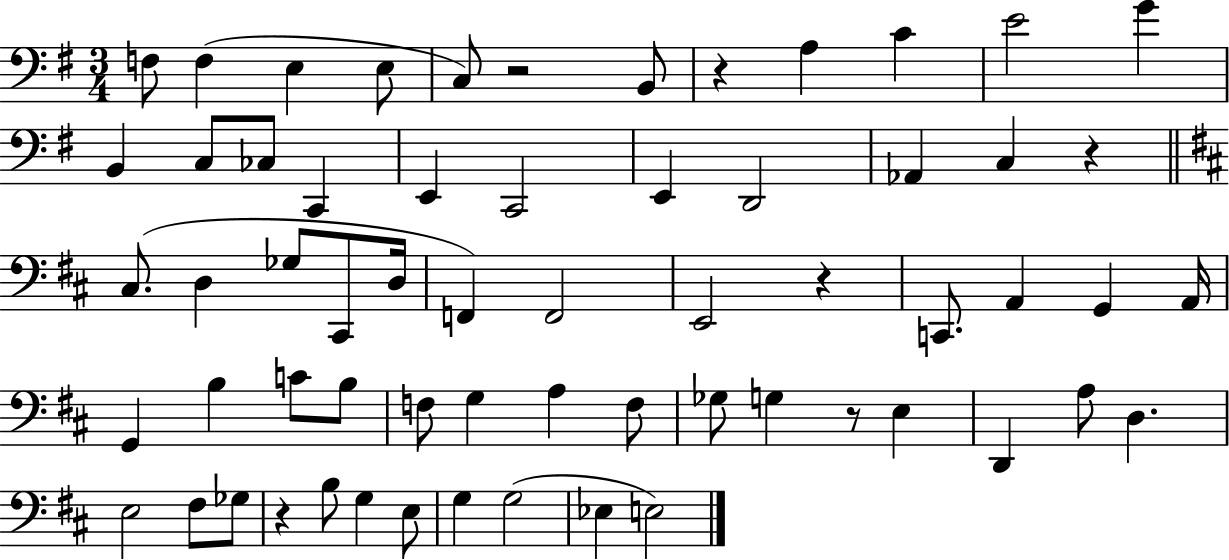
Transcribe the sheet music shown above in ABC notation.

X:1
T:
M:3/4
L:1/8
K:G clef=bass
=F, (=F,2 E,2 E, | C,) z4 B,, | z2 A,2 C2 | E4 G2 |
B,,2 C, _C, =C,,2 | E,,2 C,,4 | E,,2 D,,4 | _A,,2 C,2 z2 ||
K:D clef=bass
(C,3/2 D,2 _G, C,, D,/2 | =F,,2) =F,,4 | E,,4 z2 | =C,,3/2 A,,2 G,,2 A,,/2 |
G,,2 B,2 =C B, | =F, G,2 A,2 =F, | _G, =G,2 z E,2 | D,,2 A, D,3 |
E,4 F, _G, | z2 B, G,2 E, | G,2 (G,4 | _E,2 =E,4) |]